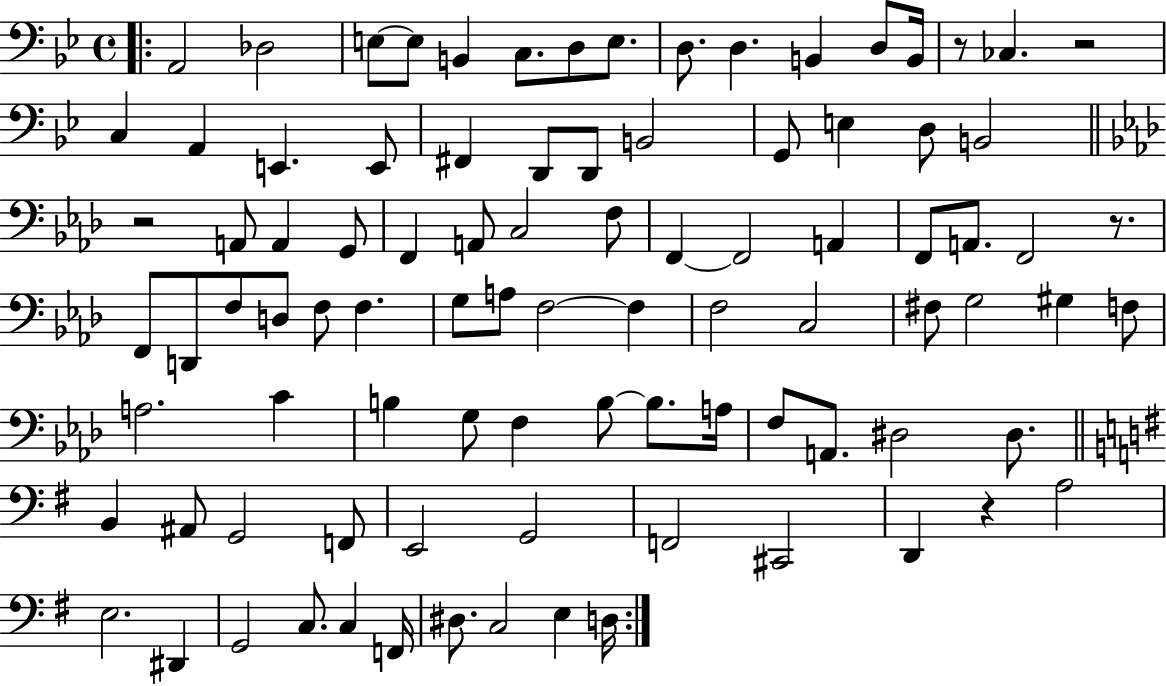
{
  \clef bass
  \time 4/4
  \defaultTimeSignature
  \key bes \major
  \repeat volta 2 { \bar ".|:" a,2 des2 | e8~ e8 b,4 c8. d8 e8. | d8. d4. b,4 d8 b,16 | r8 ces4. r2 | \break c4 a,4 e,4. e,8 | fis,4 d,8 d,8 b,2 | g,8 e4 d8 b,2 | \bar "||" \break \key aes \major r2 a,8 a,4 g,8 | f,4 a,8 c2 f8 | f,4~ f,2 a,4 | f,8 a,8. f,2 r8. | \break f,8 d,8 f8 d8 f8 f4. | g8 a8 f2~ f4 | f2 c2 | fis8 g2 gis4 f8 | \break a2. c'4 | b4 g8 f4 b8~ b8. a16 | f8 a,8. dis2 dis8. | \bar "||" \break \key e \minor b,4 ais,8 g,2 f,8 | e,2 g,2 | f,2 cis,2 | d,4 r4 a2 | \break e2. dis,4 | g,2 c8. c4 f,16 | dis8. c2 e4 d16 | }
}